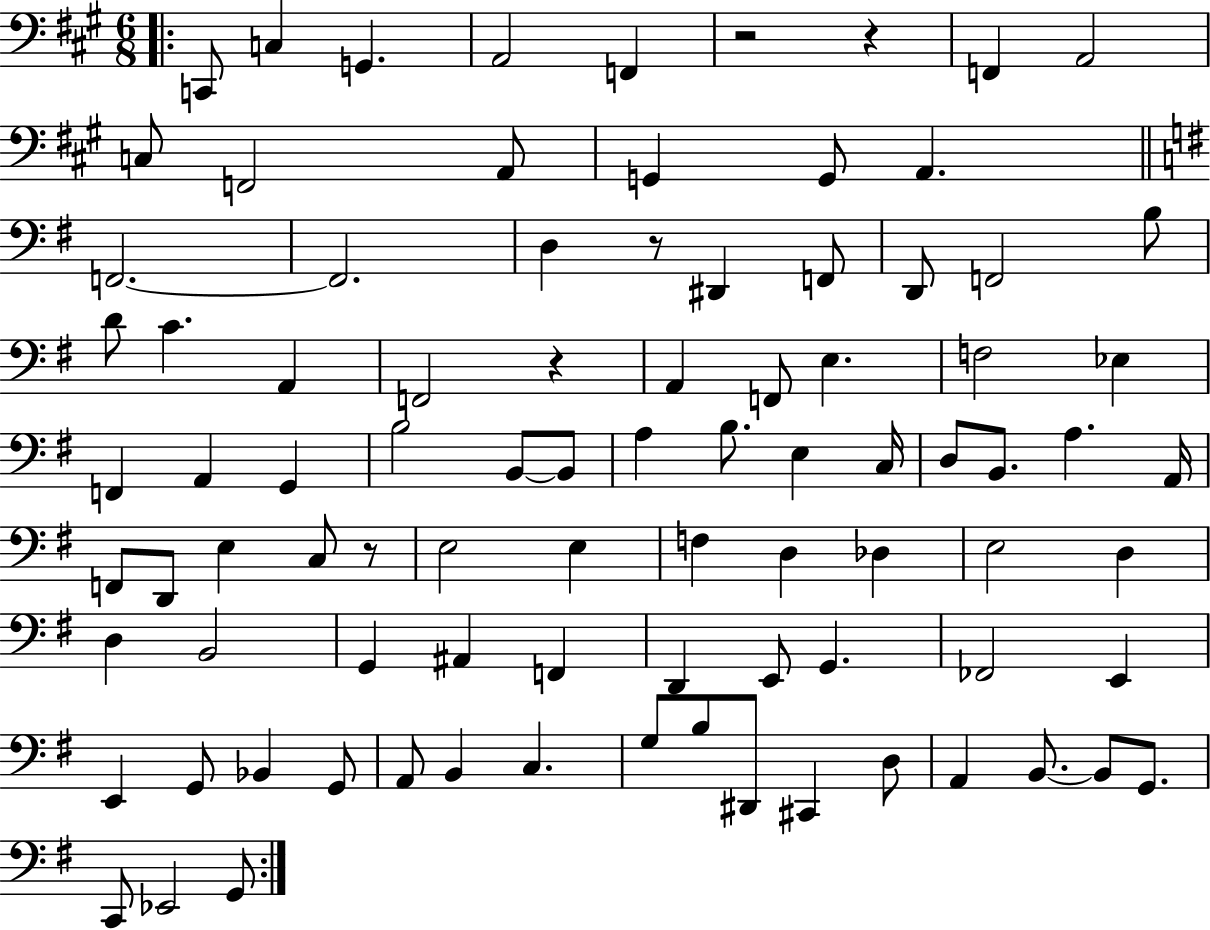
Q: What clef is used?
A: bass